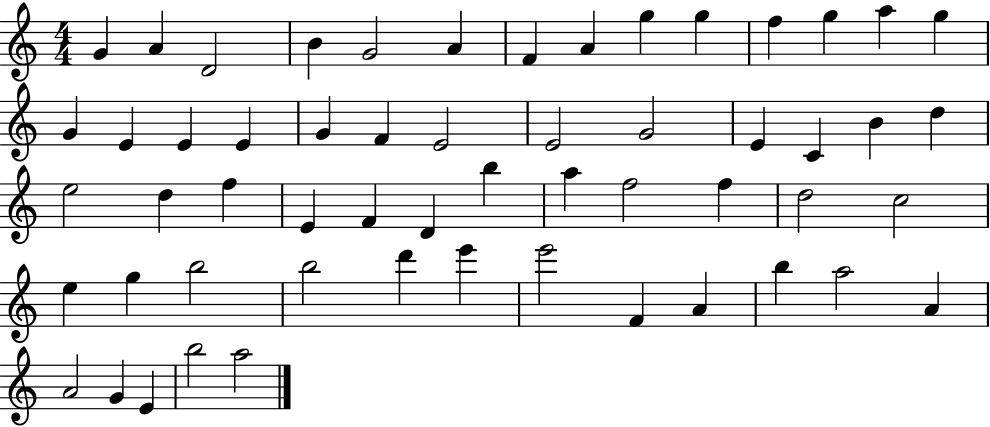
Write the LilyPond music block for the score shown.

{
  \clef treble
  \numericTimeSignature
  \time 4/4
  \key c \major
  g'4 a'4 d'2 | b'4 g'2 a'4 | f'4 a'4 g''4 g''4 | f''4 g''4 a''4 g''4 | \break g'4 e'4 e'4 e'4 | g'4 f'4 e'2 | e'2 g'2 | e'4 c'4 b'4 d''4 | \break e''2 d''4 f''4 | e'4 f'4 d'4 b''4 | a''4 f''2 f''4 | d''2 c''2 | \break e''4 g''4 b''2 | b''2 d'''4 e'''4 | e'''2 f'4 a'4 | b''4 a''2 a'4 | \break a'2 g'4 e'4 | b''2 a''2 | \bar "|."
}